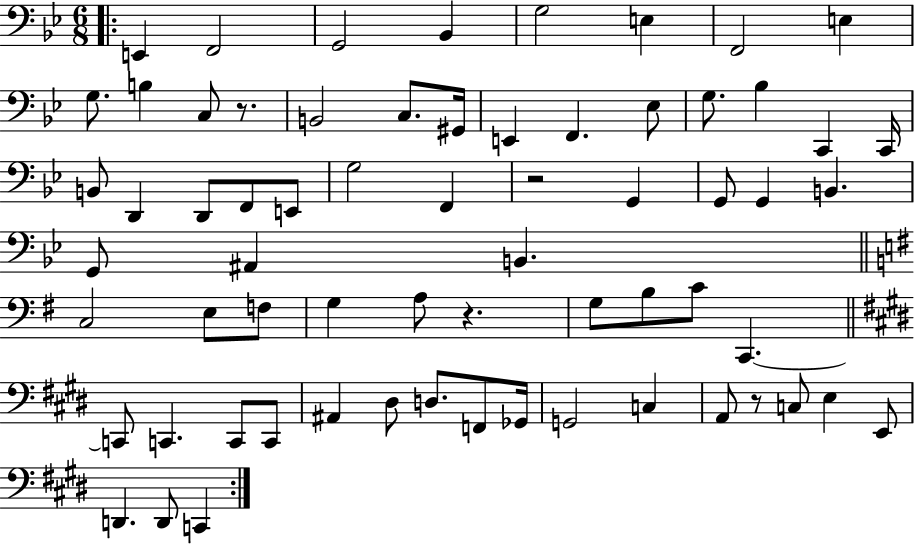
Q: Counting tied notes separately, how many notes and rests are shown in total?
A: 66